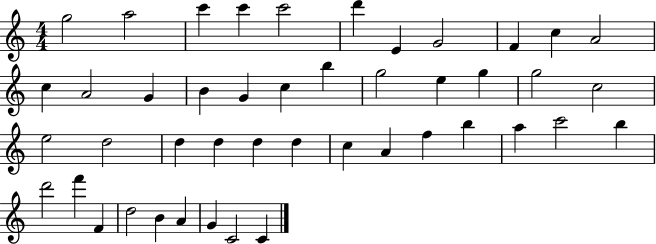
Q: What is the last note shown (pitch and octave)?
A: C4